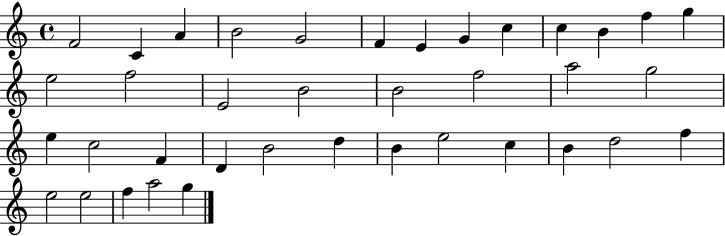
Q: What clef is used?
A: treble